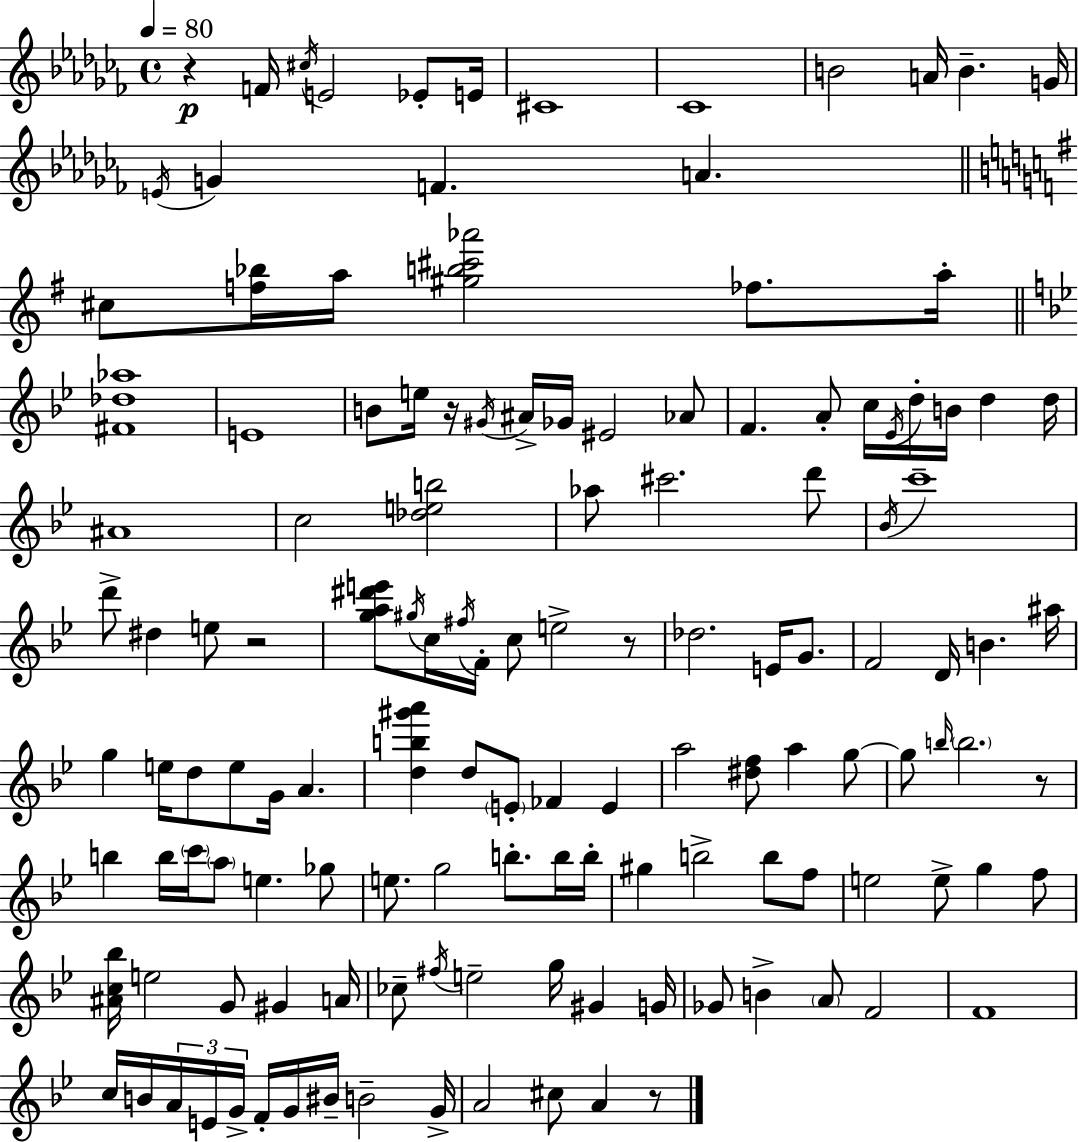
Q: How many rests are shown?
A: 6